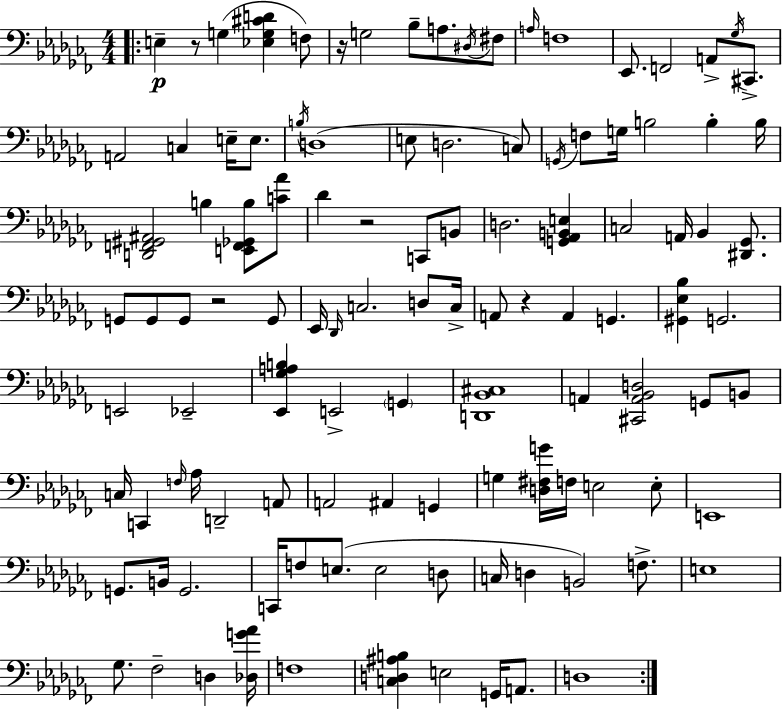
{
  \clef bass
  \numericTimeSignature
  \time 4/4
  \key aes \minor
  \repeat volta 2 { \bar ".|:" e4--\p r8 g4( <ees g cis' d'>4 f8) | r16 g2 bes8-- a8. \acciaccatura { dis16 } fis8 | \grace { a16 } f1 | ees,8. f,2 a,8-> \acciaccatura { ges16 } cis,8.-> | \break a,2 c4 e16-- e8. | \acciaccatura { b16 }( d1 | e8 d2. c8) | \acciaccatura { g,16 } f8 g16 b2 b4-. b16 | \break <d, f, gis, ais,>2 b4 <e, f, ges, b>8 <c' aes'>8 | des'4 r2 c,8 b,8 | d2. <g, aes, b, e>4 | c2 a,16 bes,4 <dis, ges,>8. | \break g,8 g,8 g,8 r2 g,8 | ees,16 \grace { des,16 } c2. d8 c16-> | a,8 r4 a,4 g,4. | <gis, ees bes>4 g,2. | \break e,2 ees,2-- | <ees, ges a b>4 e,2-> \parenthesize g,4 | <d, bes, cis>1 | a,4 <cis, a, bes, d>2 g,8 b,8 | \break c16 c,4 \grace { f16 } aes16 d,2-- a,8 | a,2 ais,4 g,4 | g4 <d fis g'>16 f16 e2 e8-. | e,1 | \break g,8. b,16 g,2. | c,16 f8 e8.( e2 d8 | c16 d4 b,2) f8.-> | e1 | \break ges8. fes2-- d4 <des g' aes'>16 | f1 | <c d ais b>4 e2 g,16 a,8. | d1 | \break }
}